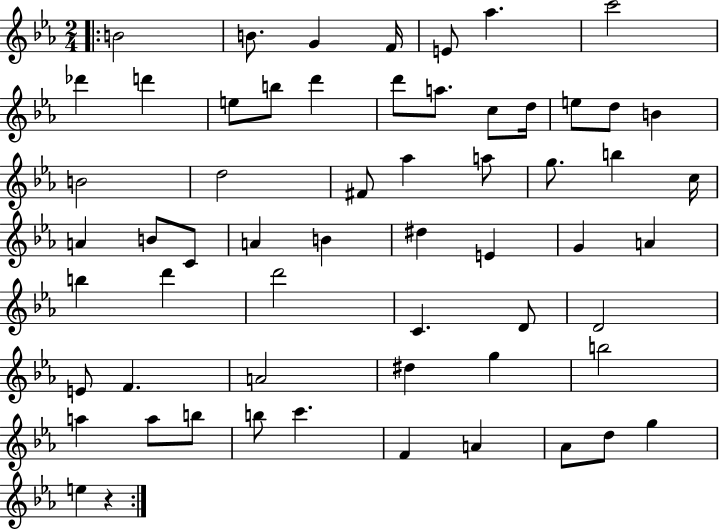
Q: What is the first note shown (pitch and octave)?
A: B4